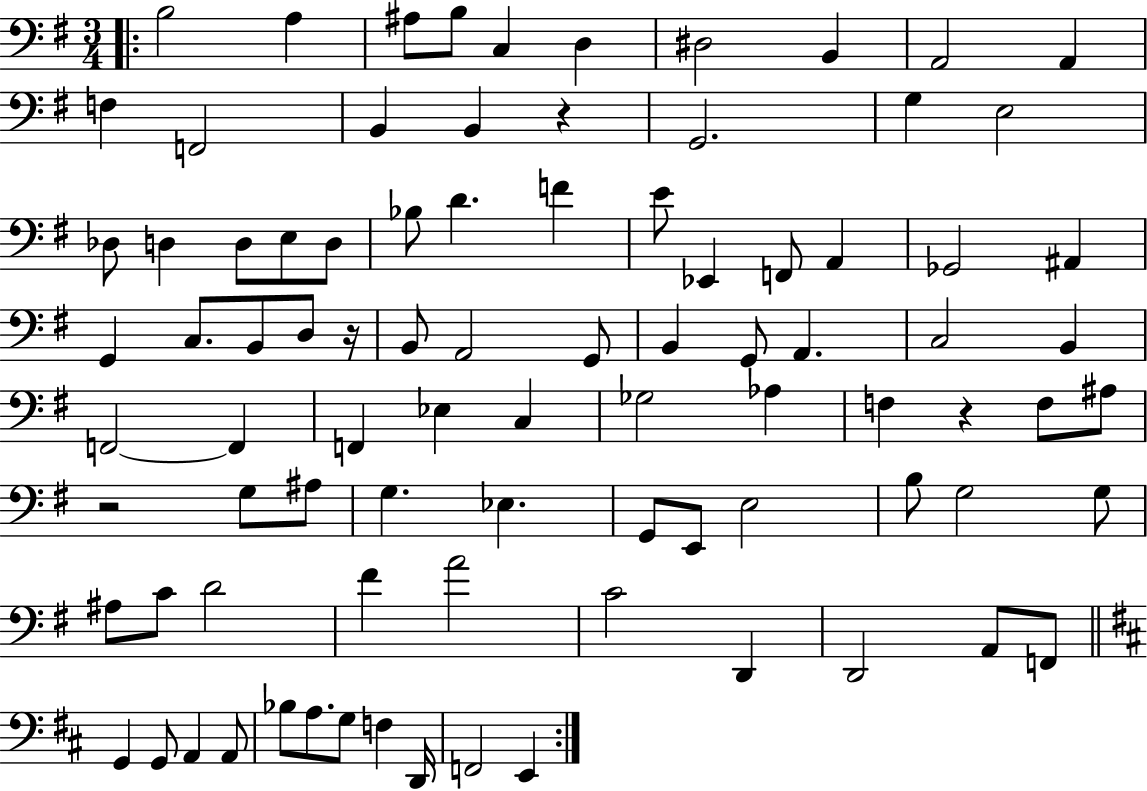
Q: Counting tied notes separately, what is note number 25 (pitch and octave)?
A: F4